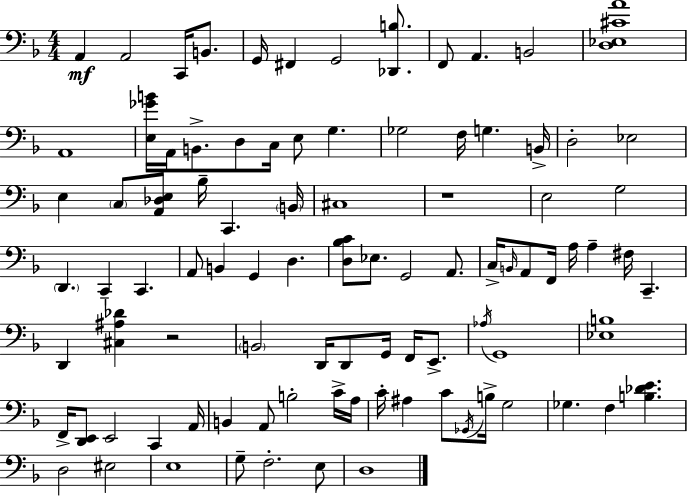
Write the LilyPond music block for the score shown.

{
  \clef bass
  \numericTimeSignature
  \time 4/4
  \key f \major
  a,4\mf a,2 c,16 b,8. | g,16 fis,4 g,2 <des, b>8. | f,8 a,4. b,2 | <d ees cis' a'>1 | \break a,1 | <e ges' b'>16 a,16 b,8.-> d8 c16 e8 g4. | ges2 f16 g4. b,16-> | d2-. ees2 | \break e4 \parenthesize c8 <a, des e>8 bes16-- c,4. \parenthesize b,16 | cis1 | r1 | e2 g2 | \break \parenthesize d,4. c,4-- c,4. | a,8 b,4 g,4 d4. | <d bes c'>8 ees8. g,2 a,8. | c16-> \grace { b,16 } a,8 f,16 a16 a4-- fis16 c,4.-- | \break d,4 <cis ais des'>4 r2 | \parenthesize b,2 d,16 d,8 g,16 f,16 e,8.-> | \acciaccatura { aes16 } g,1 | <ees b>1 | \break f,16-> <d, e,>8 e,2 c,4 a,16 | b,4 a,8 b2-. c'16-> a16 | c'16-. ais4 c'8 \acciaccatura { ges,16 } b16-> g2 | ges4. f4 <b des' e'>4. | \break d2 eis2 | e1 | g8-- f2.-. e8 | d1 | \break \bar "|."
}